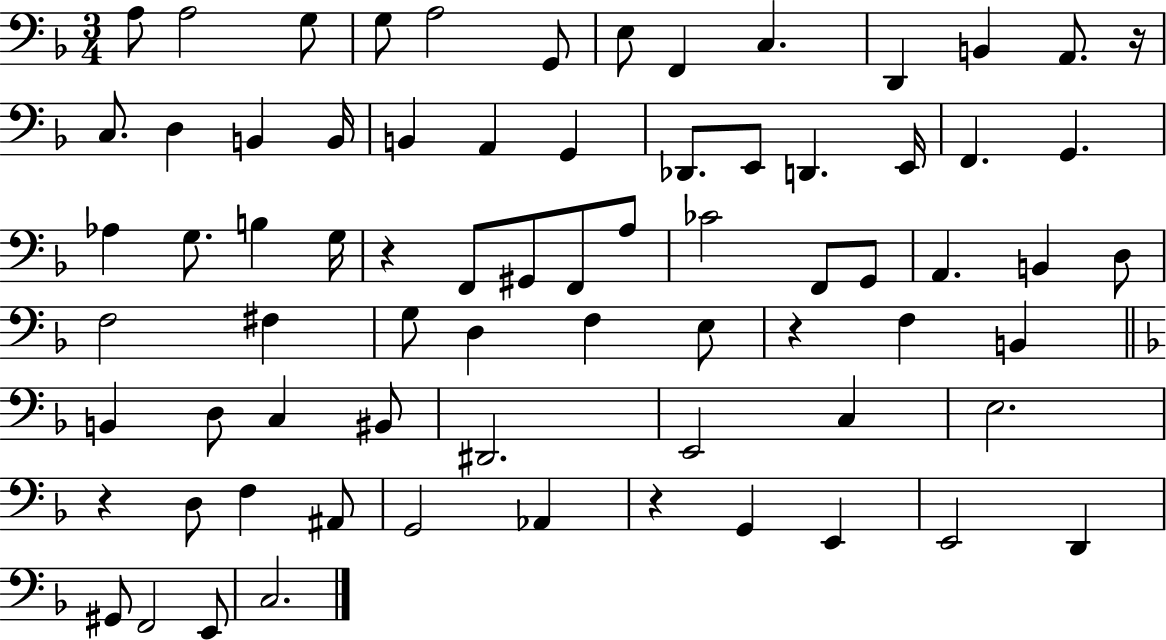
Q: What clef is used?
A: bass